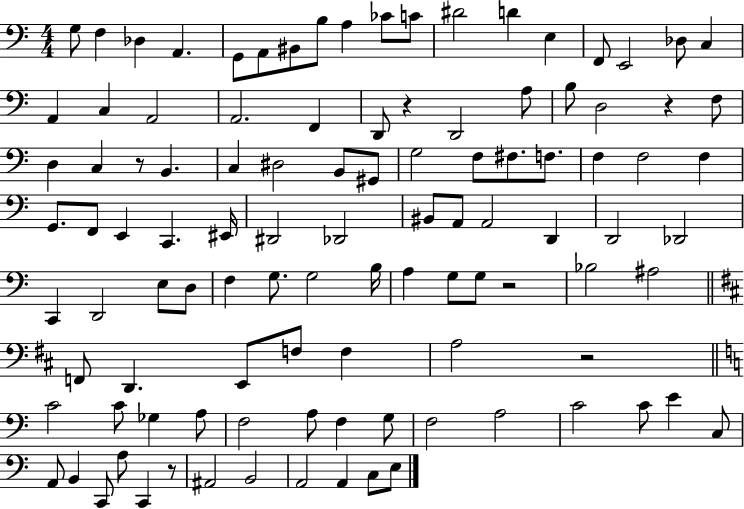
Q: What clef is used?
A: bass